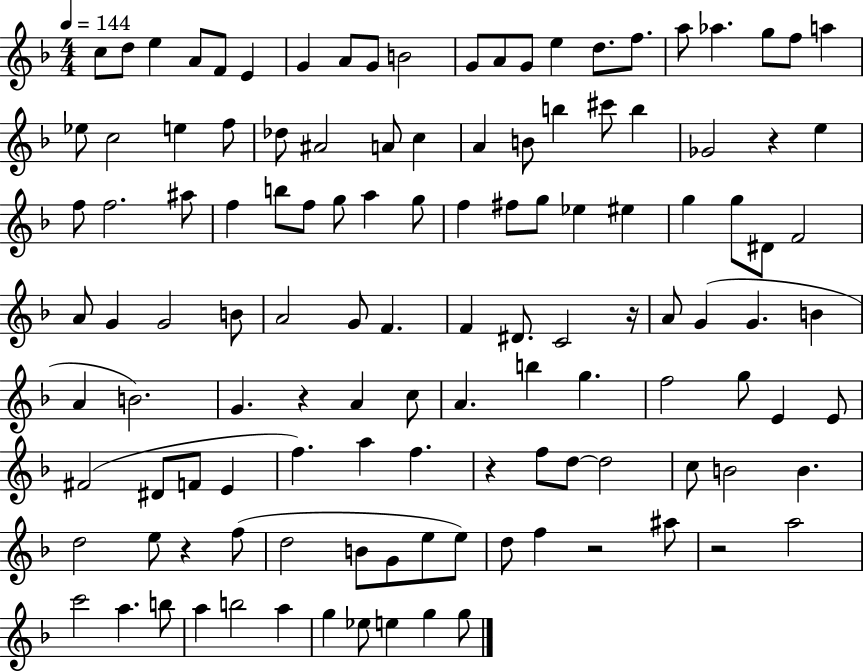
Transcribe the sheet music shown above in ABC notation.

X:1
T:
M:4/4
L:1/8
Q:1/4=144
K:F
c d e2 A F E2 | G2 A G =B4 | G A G e2 d3/2 f3/2 | a _a3 g f =a2 |
_e c4 =e2 f | _d ^A4 =A c2 | A2 =B =b2 ^c' =b2 | _G4 z2 e2 |
f f6 ^a | f2 =b f g a2 g | f2 ^f g _e2 ^e2 | g2 g ^D F4 |
A G2 G4 =B | A4 G F3 | F2 ^D3/2 C4 z/2 | A (G2 G3 =B2 |
A2 =B6) | G3 z2 A2 c | A3 =b2 g3 | f4 g E2 E |
(^F4 ^D =F E2 | f3) a2 f3 | z2 f d- d4 | c =B4 =B3 |
d4 e z2 (f | d4 =B G e e) | d f2 z4 ^a | z4 a4 |
c'4 a3 =b | a2 =b4 a2 | g2 _e =e2 g2 g |]